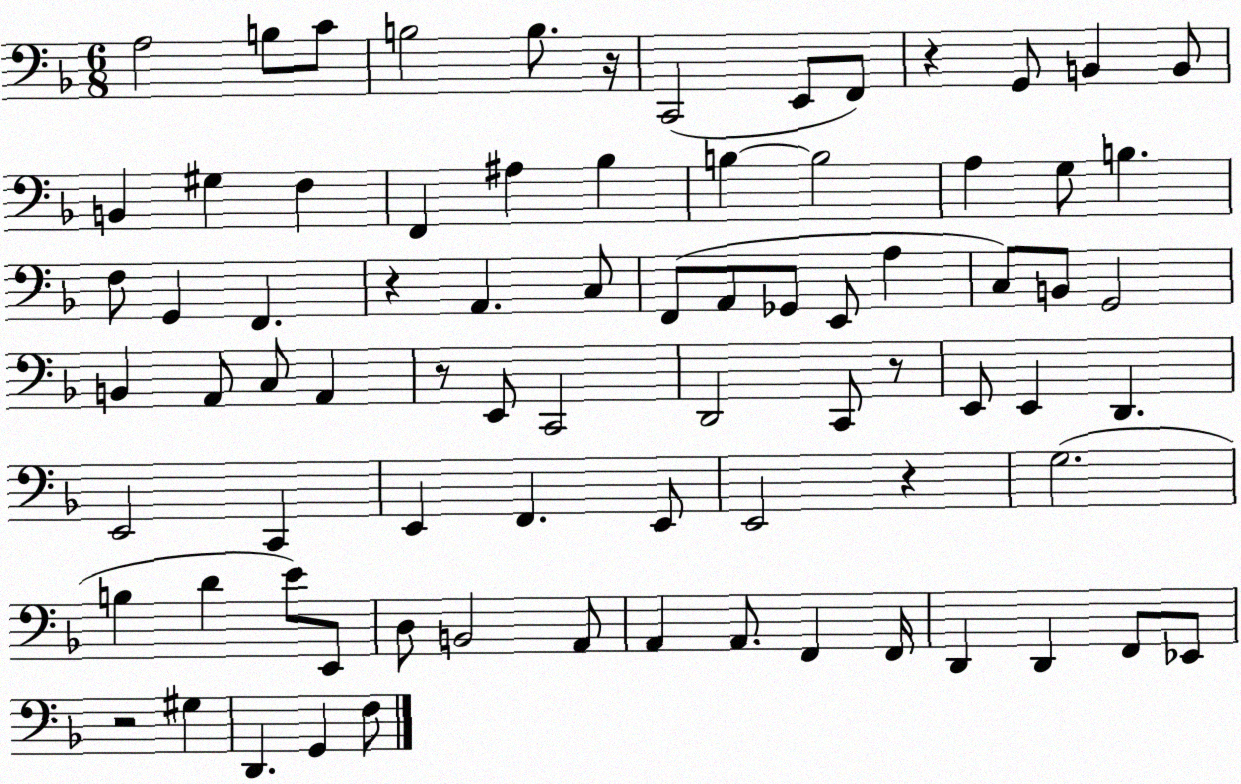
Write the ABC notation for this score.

X:1
T:
M:6/8
L:1/8
K:F clef=bass
A,4 =B, C | =B,4 =B,3/2 z/2 | (C,,4 E,, F,,) | z2 G,, =B,,2 =B,, |
=B,,2 ^G,2 F,2 | F,,2 ^A,2 B,2 | =B,2- =B,4 | A,2 G, =B,3 |
F, G,,2 F,,3 | z2 A,,3 C, | (F,, A,, _G,, E,, A,2 | C,) =B,, G,,4 |
=B,,2 A,, C, A,,2 | z E,, C,,4 | D,,4 C,, z | E,, E,,2 D,,3 |
E,,4 C,,2 | E,,2 F,,3 E,, | E,,4 z2 | (G,6 |
=B,2 D2 E) E,, | D, =B,,4 A,, | A,,2 A,,3/2 F,,2 F,,/2 | D,,2 D,,2 F,, _E,, |
z4 ^G,2 | D,,3 G,,2 F, |]